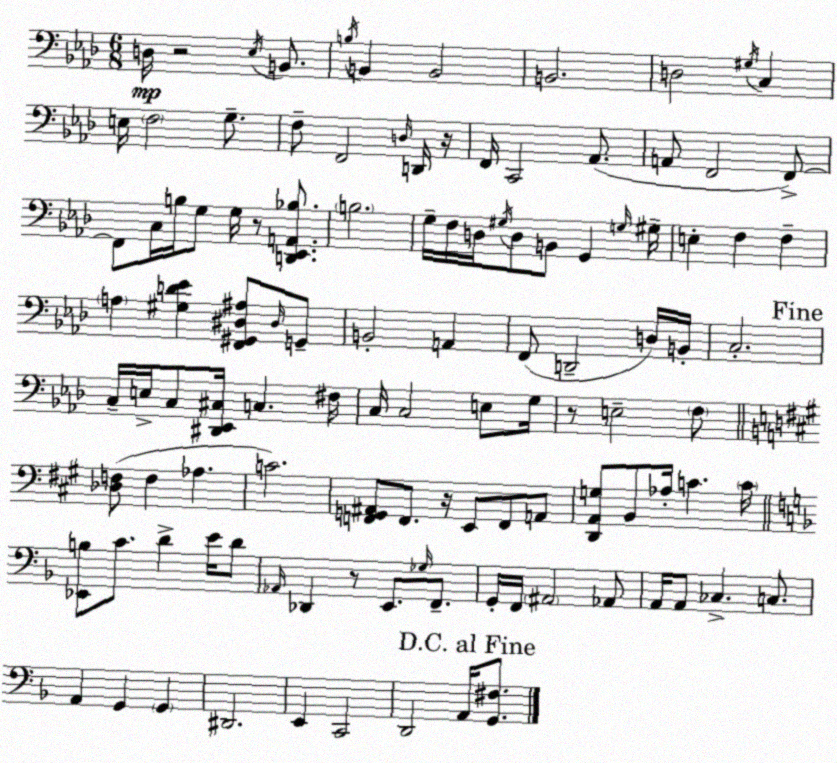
X:1
T:
M:6/8
L:1/8
K:Ab clef=bass
!mp!=D,/2 z4 {/E,/2} =B,,3/2 | {/=B,/2} =B,,2 =B,,4 | =B,,6 | =D,4 {/^G,/2} C,2 |
=E,/2 F,4 !tenuto!G,3/2 | !tenuto!F, F,,4 {=D,/2} =D,,/2 z/2 | F,,/2 C,,4 (A,,3/2 | =A,, F,,4 !accent!F,,-) |
F,, C,/2 =B,/2 G, G,/2 z [=D,,E,,=A,,_B,]3/2 | =B,6 | !tenuto!G,/2 F,/2 =D,/2 {/^G,/2} =D, =B,, =G,,2 {=G,/2} !tenuto!^G,/2 | .=E,2 F,2 !tenuto!F,2 |
=A,2 [^G,=DE]2 [F,,^G,,^D,^A,] {^D,/2} !tenuto!=G,, | .=B,,4 =A,,2 | (F,, !tenuto!=D,,4 =D,/2) .=B,,/2 | .C,6 "^Fine"|
!tenuto!C,/2 !accent!=E,/2 C, [^D,,_E,,^C,]/2 =C,3 ^F,/2 | C,/2 C,4 =E, G,/2 | z !tenuto!=E,4 F, ||
K:A clef=bass
([_D,=F,] =F,2 _A,3 | =C6) | [=F,,=G,,^A,,] =F,,3/2 z/2 E,, =F,, =A,, | [D,,A,,=G,] B,, ._A,/2 =C3 =C/2 ||
K:F clef=bass
[_E,,=B,] C3/2 !accent!D2 =E/2 D | {_A,,/2} _D,,2 z E,,3/2 {_G,/2} !tenuto!F,,3/2 | .G,,/2 F,,/2 ^A,,4 _A,, | A,,/2 A,, !accent!_C,3 =C,3/2 |
A,,2 G,,2 G,,2 | ^D,,6 | E,,2 C,,4 | D,,4 A,,/2 [G,,^F,]3/2 "^D.C. al Fine"|]